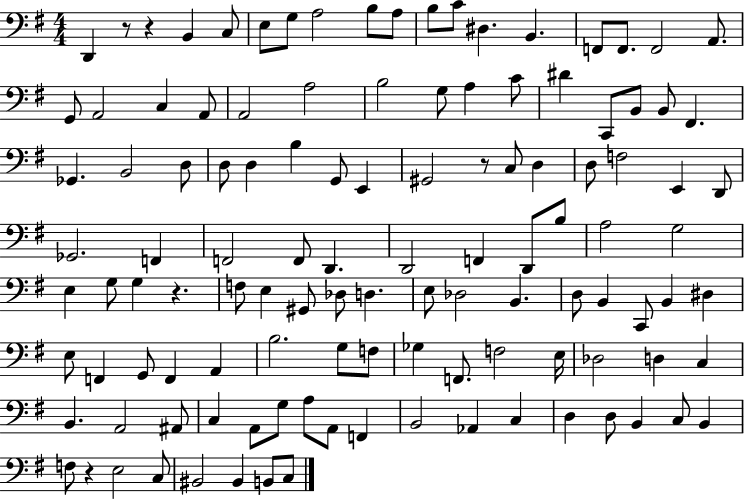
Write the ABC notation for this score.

X:1
T:
M:4/4
L:1/8
K:G clef=bass
D,,2 z z2 B,,2 C, | E, G, A,4 B, A, | B, C ^D,3 B,,3 | =F,, =F,,3/2 =F,,4 A,,3/2 |
G,, A,,4 C,2 A,, | A,,4 A,4 | B,4 G, A,2 C | ^D2 C,, B,, B,, F,,3 |
_G,,3 B,,4 D, | D, D,2 B,2 G,, E,,2 | ^G,,4 z C, D,2 | D, =F,4 E,,2 D,, |
_G,,6 =F,,2 | =F,,4 =F,, D,,3 | D,,4 =F,,2 D,, B, | A,4 G,4 |
E,2 G, G,2 z3 | =F, E,2 ^G,, _D, =D,3 | E, _D,4 B,,3 | D, B,,2 C,, B,,2 ^D,2 |
E, =F,,2 G,, =F,,2 A,,2 | B,6 G, =F, | _G,2 =F,,3/2 =F,4 E,/2 | _D,4 =D,2 C,2 |
B,,3 A,,4 ^A,, | C,2 A,, G, A, A,, =F,,2 | B,,4 _A,,2 C,2 | D,2 D, B,,2 C, B,,2 |
=F, z2 E,4 C, | ^B,,4 ^B,,2 =B,, C, |]